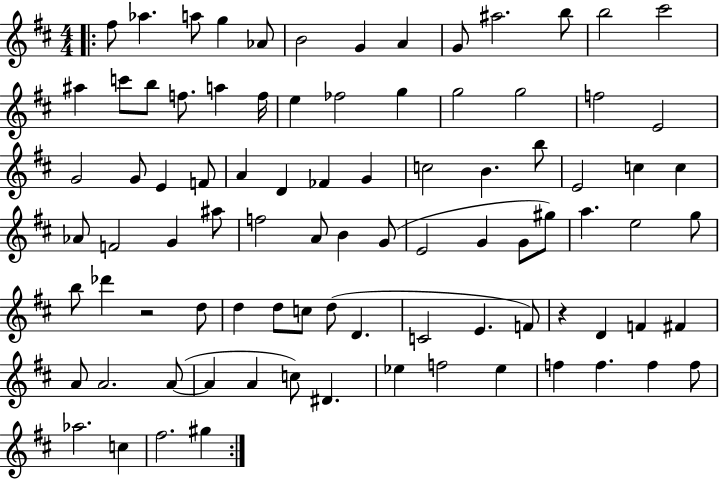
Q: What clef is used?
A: treble